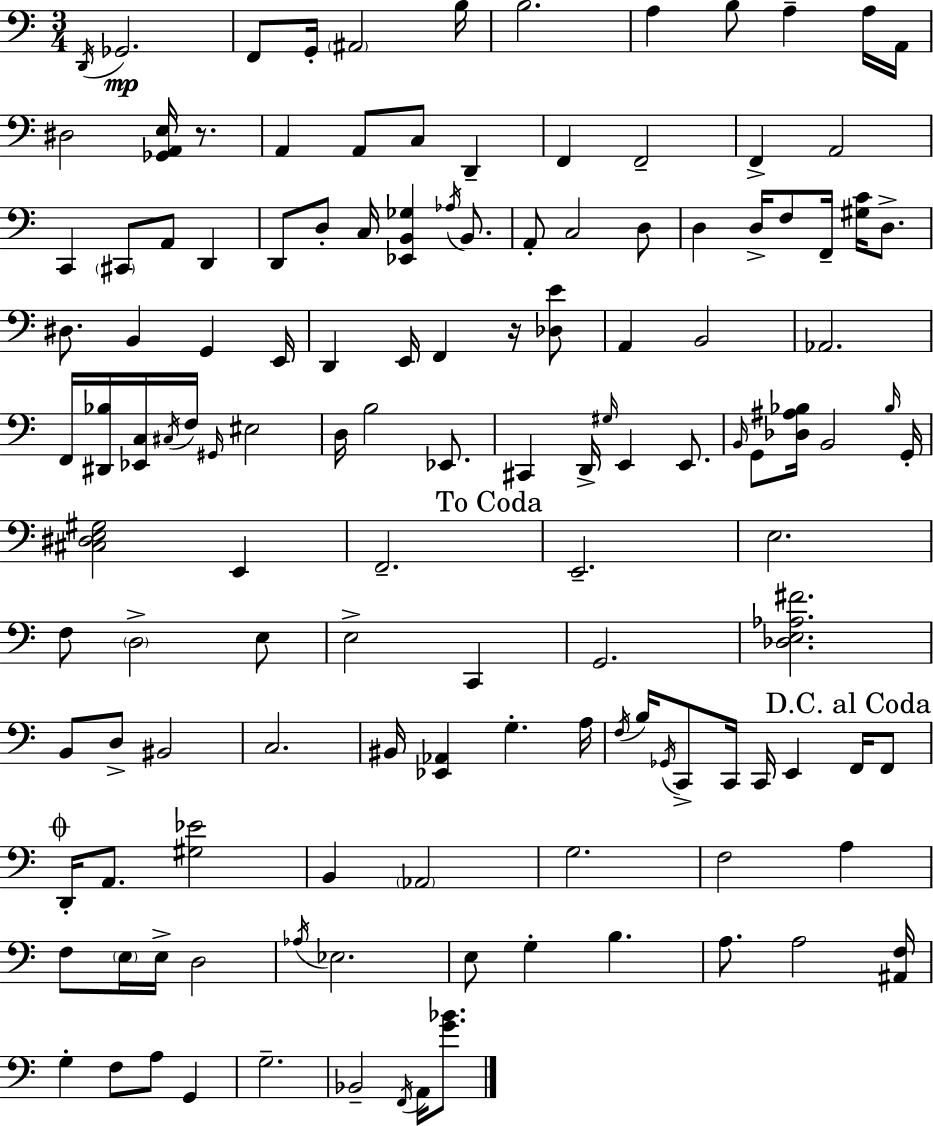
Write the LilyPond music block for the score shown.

{
  \clef bass
  \numericTimeSignature
  \time 3/4
  \key c \major
  \acciaccatura { d,16 }\mp ges,2. | f,8 g,16-. \parenthesize ais,2 b16 | b2. | a4 b8 a4-- a16 a,16 | \break dis2 <ges, a, e>16 r8. | a,4 a,8 c8 d,4-- | f,4 f,2-- | f,4-> a,2 | \break c,4 \parenthesize cis,8 a,8 d,4 | d,8 d8-. c16 <ees, b, ges>4 \acciaccatura { aes16 } b,8. | a,8-. c2 d8 | d4 d16-> f8 f,16-- <gis c'>16 d8.-> | \break dis8. b,4 g,4 e,16 | d,4 e,16 f,4 r16 <des e'>8 | a,4 b,2 | aes,2. | \break f,16 <dis, bes>16 <ees, c>16 \acciaccatura { cis16 } f16 \grace { gis,16 } eis2 | d16 b2 ees,8. | cis,4 d,16-> \grace { gis16 } e,4 e,8. | \grace { b,16 } g,8 <des ais bes>16 b,2 \grace { bes16 } g,16-. | \break <cis dis e gis>2 e,4 | f,2.-- | \once \override Score.RehearsalMark.break-visibility = #begin-of-line-invisible \once \override Score.RehearsalMark.self-alignment-X = #RIGHT \mark "To Coda" e,2.-- | e2. | \break f8 \parenthesize d2-> e8 | e2-> c,4 | g,2. | <des e aes fis'>2. | \break b,8 d8-> bis,2 | c2. | bis,16 <ees, aes,>4 g4.-. a16 | \acciaccatura { f16 } b16 \acciaccatura { ges,16 } c,8-> c,16 c,16 e,4 f,16 f,8 | \break \once \override Score.RehearsalMark.break-visibility = #begin-of-line-invisible \once \override Score.RehearsalMark.self-alignment-X = #RIGHT \mark "D.C. al Coda" <>^\markup { \musicglyph "scripts.coda" } d,16-. a,8. <gis ees'>2 | b,4 \parenthesize aes,2 | g2. | f2 a4 | \break f8 \parenthesize e16 e16-> d2 | \acciaccatura { aes16 } ees2. | e8 g4-. b4. | a8. a2 <ais, f>16 | \break g4-. f8 a8 g,4 | g2.-- | bes,2-- \acciaccatura { f,16 } a,16 <g' bes'>8. | \bar "|."
}